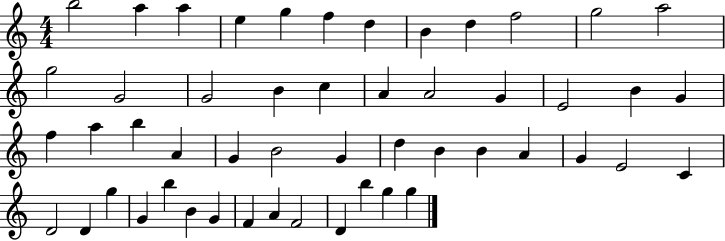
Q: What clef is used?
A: treble